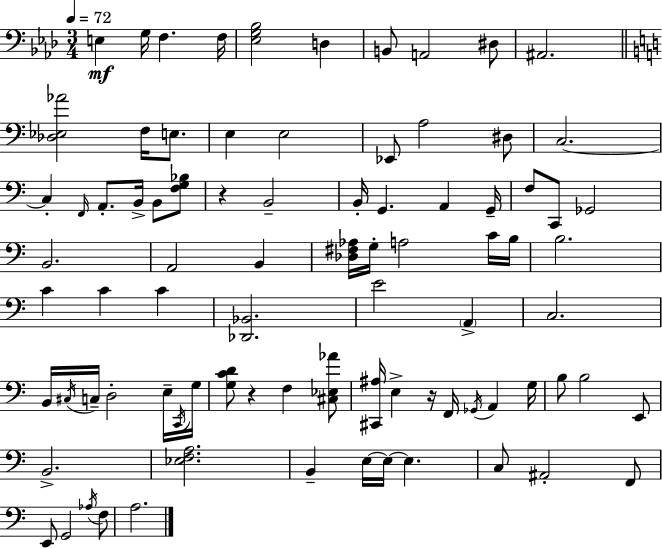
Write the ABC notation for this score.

X:1
T:
M:3/4
L:1/8
Q:1/4=72
K:Fm clef=bass
!mf!=E,2 G,/2 F,3 F,/2 | [E,G,B,]4 =D,2 | =B,, =A,,4 ^D, | ^A,,6 ||
K:C clef=bass
[_D,_E,_A]4 F,/2 =E,3/2 | E,2 E,4 | _E,, A,4 ^D, | C,6- |
.C,2 {F,,/2} .A,,3/2 !accent!B,,/2 B,, [F,G,_B,] | z2 !tenuto!B,,4 | .B,,/2 G,,3 A,,2 !tenuto!G,,/2 | F, C,, _G,,4 |
B,,6 | A,,4 B,,2 | [_D,^F,_A,]/2 .G,/2 =A,4 C/2 B,/2 | B,6 |
C2 C2 C2 | [_D,,_B,,]6 | E4 !accent!A,,2 | C,6 |
B,,/2 {/^C,/2} !tenuto!=C,/2 .D,4 !tenuto!E,/2 {/=C,,/2} G,/2 | [G,CD] z2 F,2 [^C,_E,_A] | [^C,,^A,]/2 !accent!E,2 z/2 F,,/2 {/_G,,/2} =A,,2 =G,/2 | B, B,4 E,, |
!accent!B,,6 | [_E,F,A,]6 | !tenuto!B,,2 E,/2- E,/2- E,3 | C, .^A,,4 F,, |
E,, G,,4 {/_A,/2} F, | A,6 |]